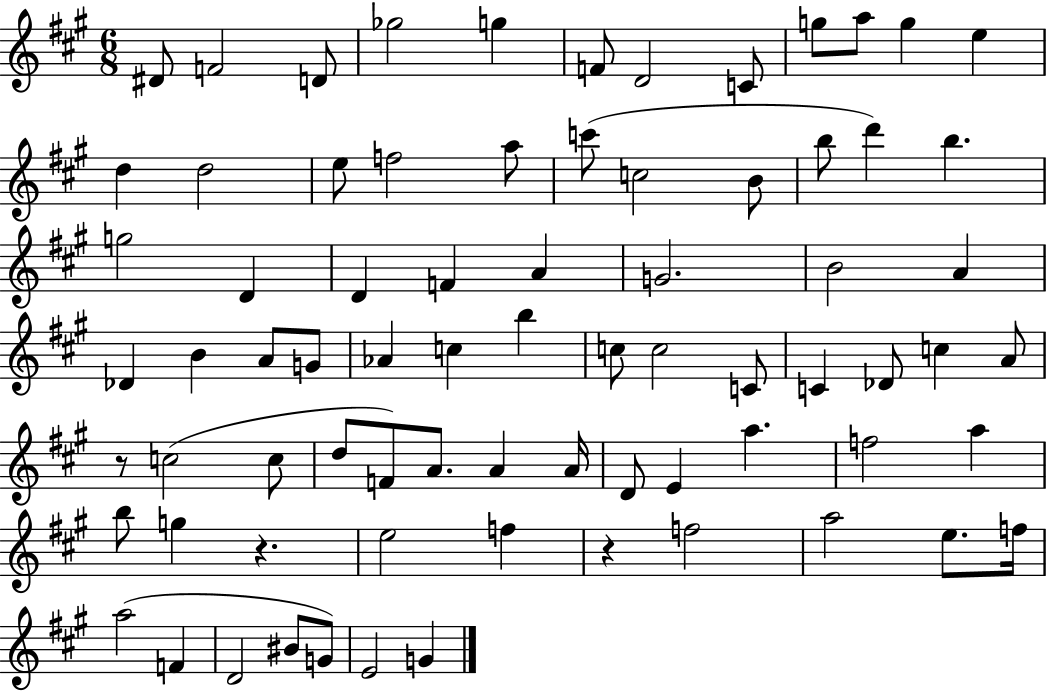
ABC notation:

X:1
T:
M:6/8
L:1/8
K:A
^D =F4 =D | _g4 =g2 | =F D4 =C | =g a =g2 e2 |
d2 d4 | e =f4 a | (=c' =c4 B | b d'2) b3 |
=g4 D2 | D2 =F2 A2 | =G6 | B4 A2 |
_D2 B2 A =G | _A2 =c2 b2 | =c =c4 =C | =C2 _D =c2 A |
z (=c4 =c | d =F) A3/2 A2 A/2 | D E2 a3 | =f4 a2 |
b =g2 z3 | e4 =f2 | z2 =f4 | a4 e3/2 =f/2 |
(a4 =F2 | D4 ^B =G) | E4 =G2 |]